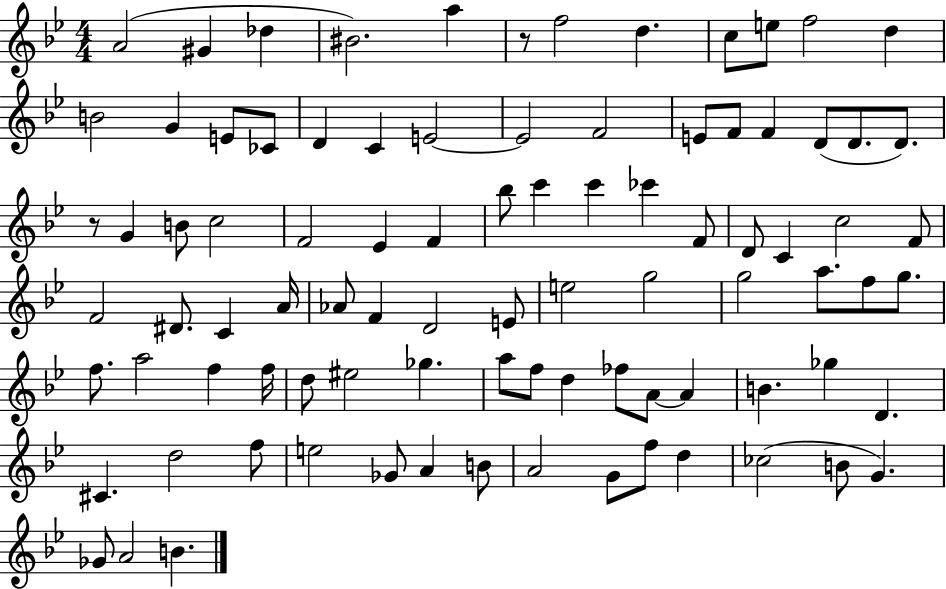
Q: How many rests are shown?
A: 2